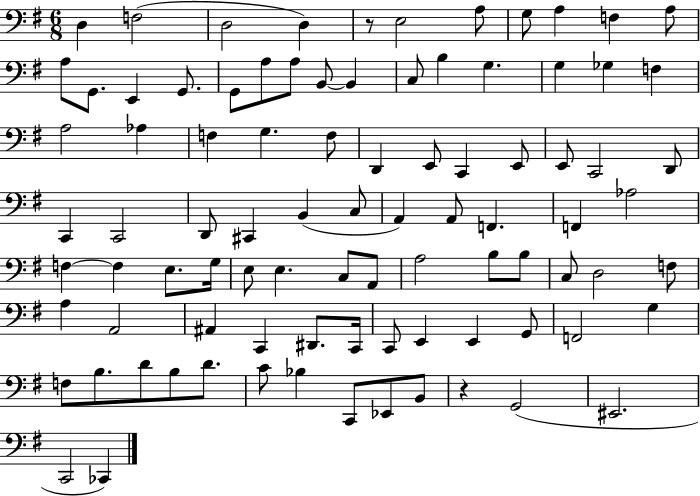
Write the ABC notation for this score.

X:1
T:
M:6/8
L:1/8
K:G clef=bass
D,2 (=F,4 | D,4 D,2) | z E,4 A, | G, A,2 =F,2 A, |
A, G,,3/2 E,,2 G,,3/2 | G,, A, A, B,,- B,,2 | C, B,2 G,3 | G,2 _G,2 =F,2 |
A,4 _A,2 | =F,2 G,3 =F, | D,,2 E,, C,,2 E,, | E,, C,,4 D,, |
C,,2 C,,4 | D,, ^C,,2 (B,,2 =C, | A,,2) A,, =F,,3 | =F,,2 _A,4 |
=F,2- =F,2 E,3/2 G,/2 | E, E,3 C, A,, | A,4 B, B, | C, D,4 =F, |
A,2 A,,4 | ^A,,2 C,,2 ^D,,3/2 C,,/2 | C,, E,,2 E,,2 G,, | =F,,4 G,2 |
=F, B,3/2 D B, D3/2 | C _B,2 C,, _E,, =B,, | z2 (G,,4 | ^E,,6 |
C,,4 _C,,2) |]